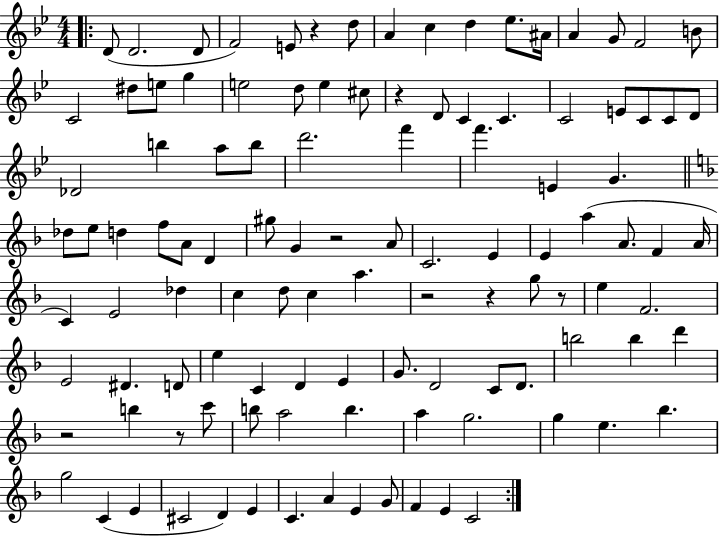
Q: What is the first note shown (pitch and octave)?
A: D4